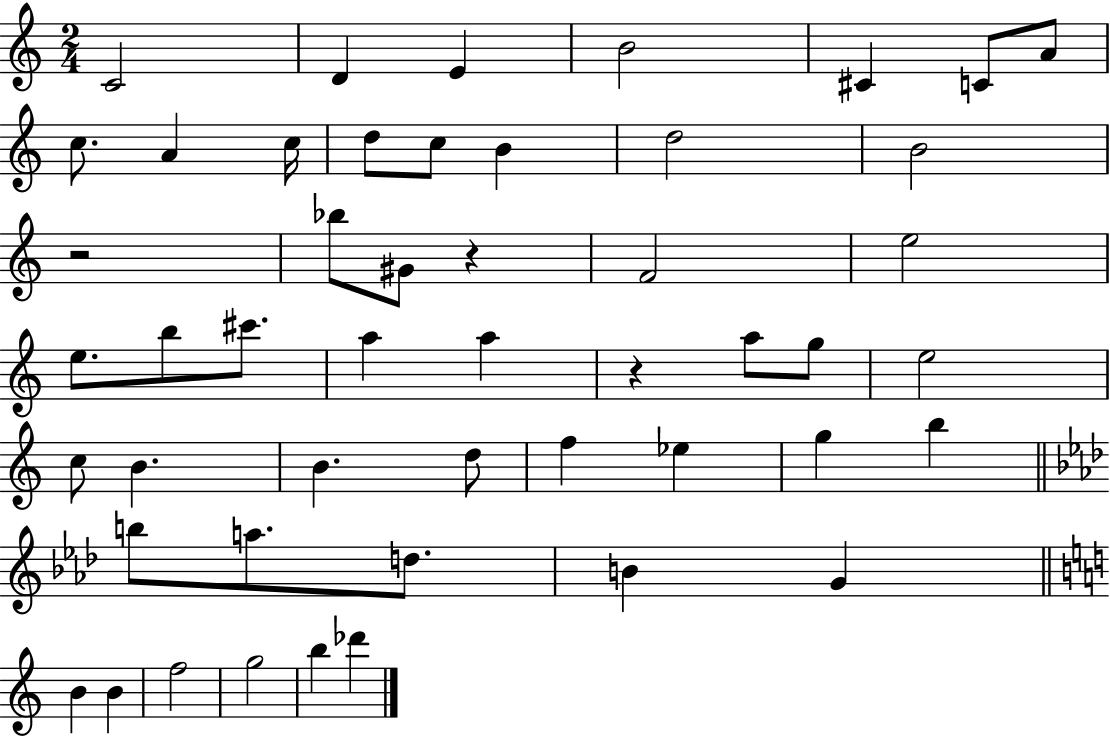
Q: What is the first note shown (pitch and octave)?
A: C4